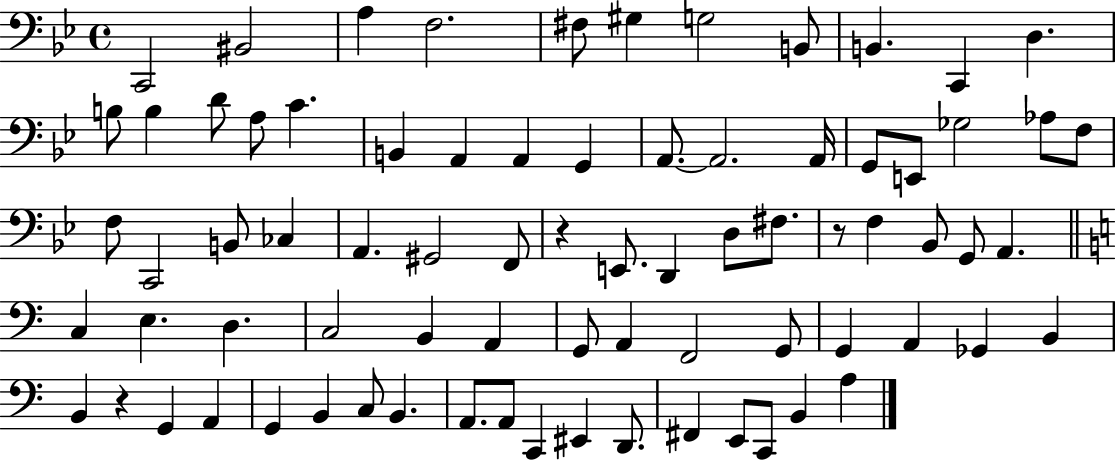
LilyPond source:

{
  \clef bass
  \time 4/4
  \defaultTimeSignature
  \key bes \major
  c,2 bis,2 | a4 f2. | fis8 gis4 g2 b,8 | b,4. c,4 d4. | \break b8 b4 d'8 a8 c'4. | b,4 a,4 a,4 g,4 | a,8.~ a,2. a,16 | g,8 e,8 ges2 aes8 f8 | \break f8 c,2 b,8 ces4 | a,4. gis,2 f,8 | r4 e,8. d,4 d8 fis8. | r8 f4 bes,8 g,8 a,4. | \break \bar "||" \break \key c \major c4 e4. d4. | c2 b,4 a,4 | g,8 a,4 f,2 g,8 | g,4 a,4 ges,4 b,4 | \break b,4 r4 g,4 a,4 | g,4 b,4 c8 b,4. | a,8. a,8 c,4 eis,4 d,8. | fis,4 e,8 c,8 b,4 a4 | \break \bar "|."
}